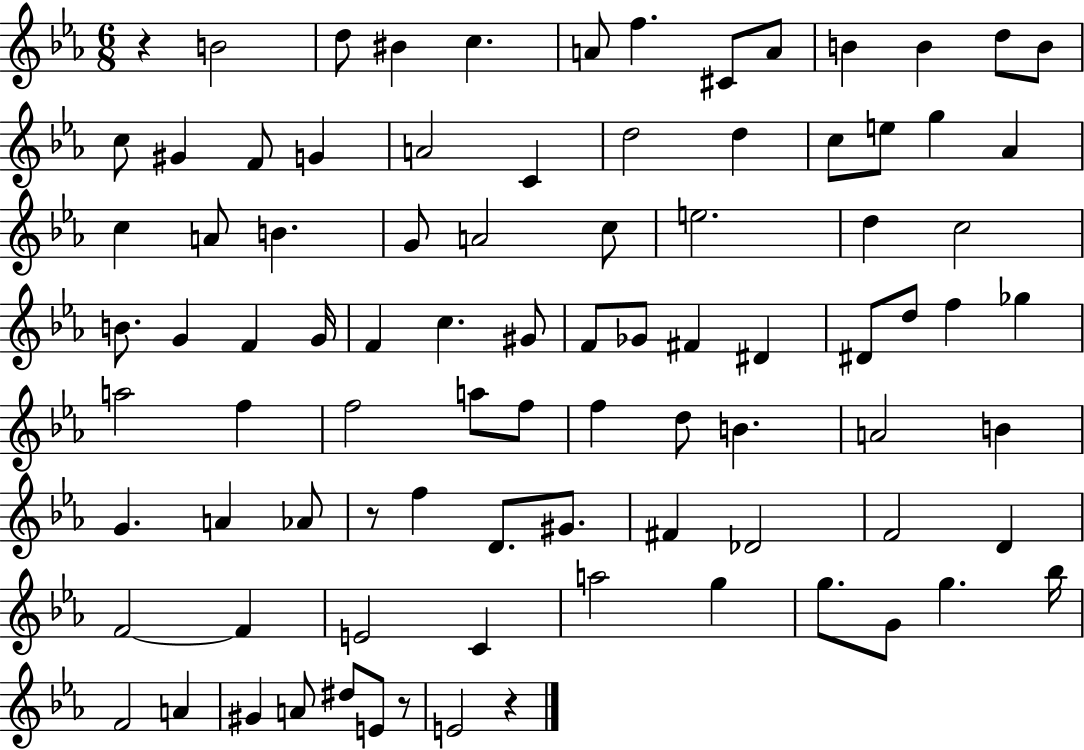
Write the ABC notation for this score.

X:1
T:
M:6/8
L:1/8
K:Eb
z2 =B4 | d ^B2 c3 | =A f3 ^C =A | =B2 =B2 d =B |
c ^G2 F =G2 | =A4 C2 | d4 d2 | c =e g2 A2 |
c2 =A =B3 | G =A4 c | =e6 | d2 c4 |
=B3/2 G2 F2 G/2 | F2 c3 ^G | F _G ^F2 ^D2 | ^D =d f2 _g2 |
=a4 f2 | f4 =a f | f2 d =B3 | =A4 =B2 |
G3 =A2 _A | z f2 D3/2 ^G3/2 | ^F2 _D4 | F4 D2 |
F4- F2 | =E4 C2 | =a4 g2 | g3/2 G g3 b/2 |
F4 =A2 | ^G2 =A ^d =E z | =E4 z2 |]